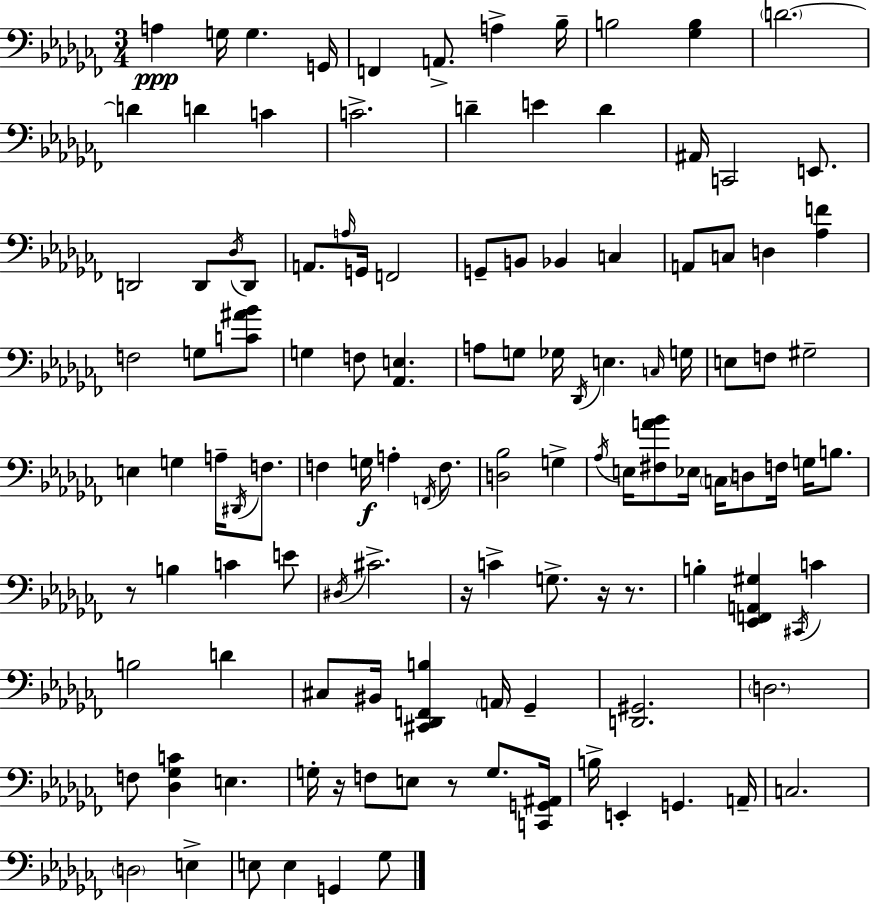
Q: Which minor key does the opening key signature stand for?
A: Ab minor